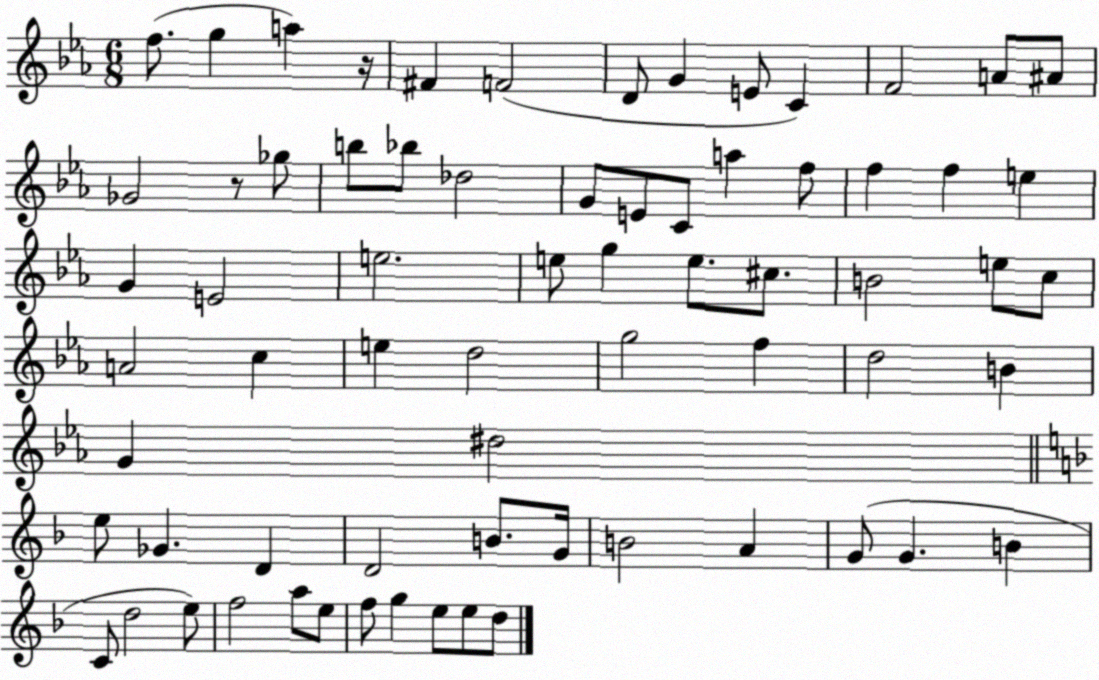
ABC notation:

X:1
T:
M:6/8
L:1/8
K:Eb
(f3/2 g2 =a2) z/2 | ^F2 (=F4 | D G2 =E C2) | F4 =A ^A |
_G4 z _g | =b _b _d4 | G =E C =a2 f | f2 f2 =e2 |
G2 =E4 | =e6 | =e g2 =e3/2 ^c3/2 | =B4 =e c |
=A4 c2 | =e2 d4 | g4 f2 | d4 =B2 |
G2 ^d4 ||
K:F
e _G3 D2 | D4 =B3/2 G/2 | =B4 A2 | (G G3 =B2 |
C d4 e) | f4 a e | f g2 e e d |]